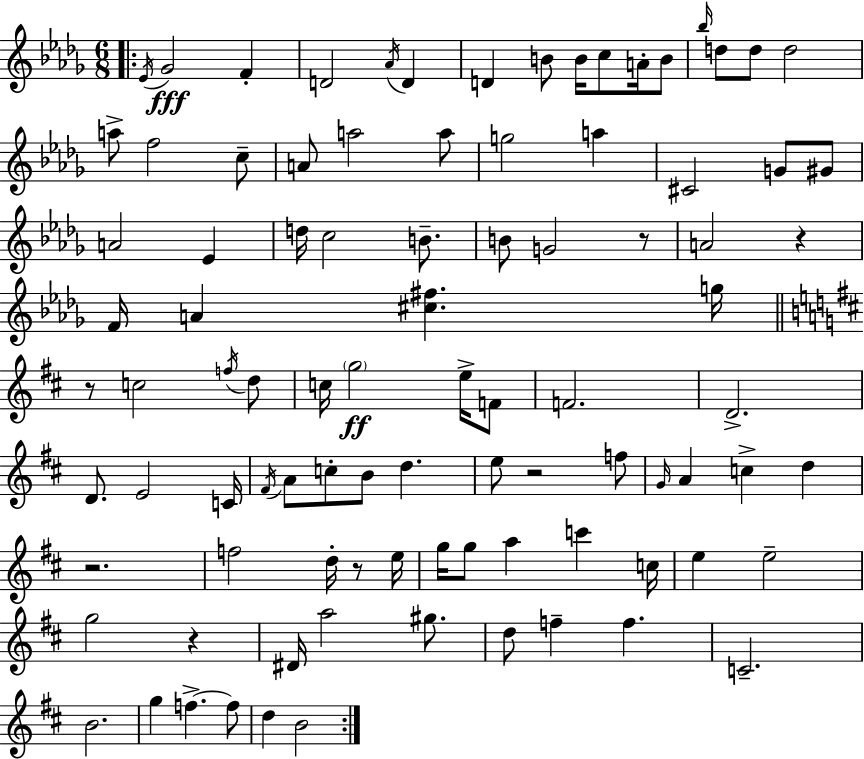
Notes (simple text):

{Eb4/s} Gb4/h F4/q D4/h {Ab4/s} D4/q D4/q B4/e B4/s C5/e A4/s B4/e {Bb5/s} D5/e D5/e D5/h A5/e F5/h C5/e A4/e A5/h A5/e G5/h A5/q C#4/h G4/e G#4/e A4/h Eb4/q D5/s C5/h B4/e. B4/e G4/h R/e A4/h R/q F4/s A4/q [C#5,F#5]/q. G5/s R/e C5/h {F5/s} D5/e C5/s G5/h E5/s F4/e F4/h. D4/h. D4/e. E4/h C4/s {F#4/s} A4/e C5/e B4/e D5/q. E5/e R/h F5/e {G4/s} A4/q C5/q D5/q R/h. F5/h D5/s R/e E5/s G5/s G5/e A5/q C6/q C5/s E5/q E5/h G5/h R/q D#4/s A5/h G#5/e. D5/e F5/q F5/q. C4/h. B4/h. G5/q F5/q. F5/e D5/q B4/h